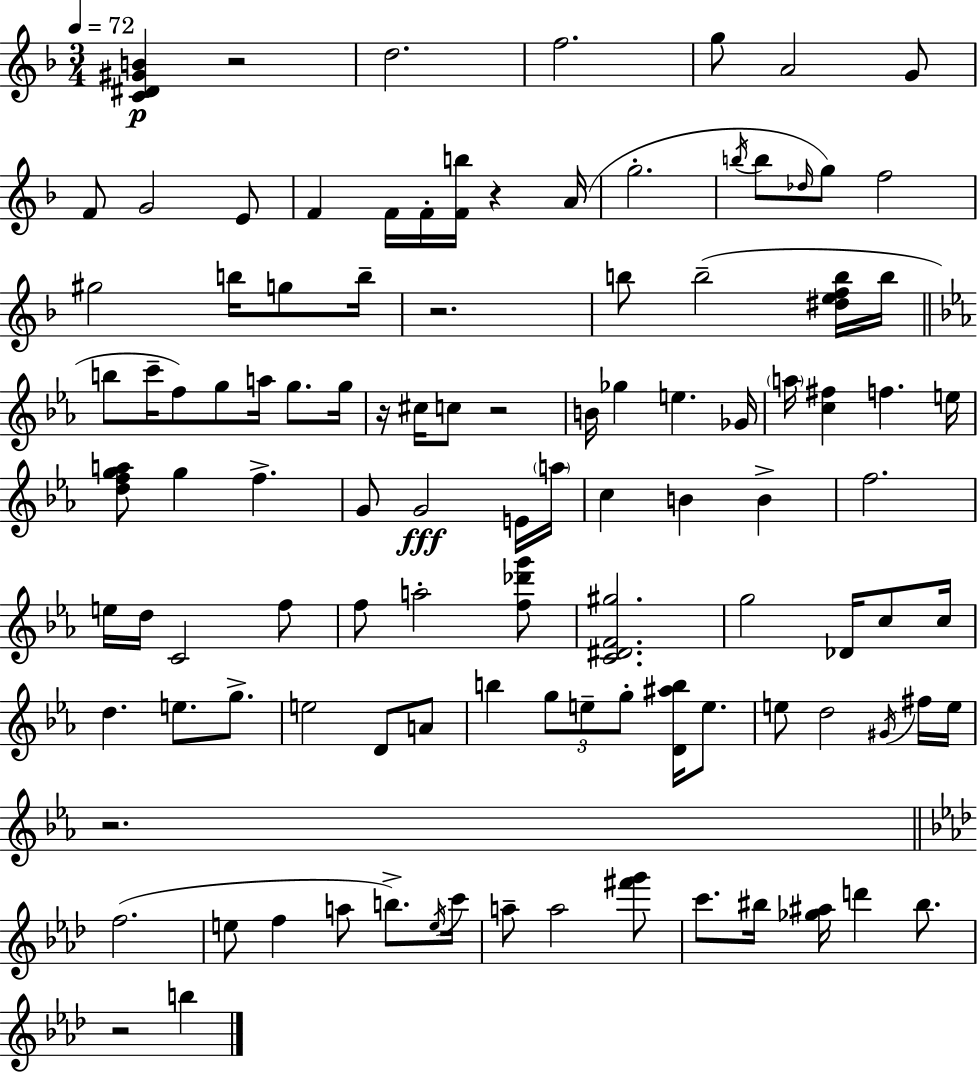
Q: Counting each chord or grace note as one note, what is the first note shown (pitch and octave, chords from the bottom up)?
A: [C4,D#4,G#4,B4]